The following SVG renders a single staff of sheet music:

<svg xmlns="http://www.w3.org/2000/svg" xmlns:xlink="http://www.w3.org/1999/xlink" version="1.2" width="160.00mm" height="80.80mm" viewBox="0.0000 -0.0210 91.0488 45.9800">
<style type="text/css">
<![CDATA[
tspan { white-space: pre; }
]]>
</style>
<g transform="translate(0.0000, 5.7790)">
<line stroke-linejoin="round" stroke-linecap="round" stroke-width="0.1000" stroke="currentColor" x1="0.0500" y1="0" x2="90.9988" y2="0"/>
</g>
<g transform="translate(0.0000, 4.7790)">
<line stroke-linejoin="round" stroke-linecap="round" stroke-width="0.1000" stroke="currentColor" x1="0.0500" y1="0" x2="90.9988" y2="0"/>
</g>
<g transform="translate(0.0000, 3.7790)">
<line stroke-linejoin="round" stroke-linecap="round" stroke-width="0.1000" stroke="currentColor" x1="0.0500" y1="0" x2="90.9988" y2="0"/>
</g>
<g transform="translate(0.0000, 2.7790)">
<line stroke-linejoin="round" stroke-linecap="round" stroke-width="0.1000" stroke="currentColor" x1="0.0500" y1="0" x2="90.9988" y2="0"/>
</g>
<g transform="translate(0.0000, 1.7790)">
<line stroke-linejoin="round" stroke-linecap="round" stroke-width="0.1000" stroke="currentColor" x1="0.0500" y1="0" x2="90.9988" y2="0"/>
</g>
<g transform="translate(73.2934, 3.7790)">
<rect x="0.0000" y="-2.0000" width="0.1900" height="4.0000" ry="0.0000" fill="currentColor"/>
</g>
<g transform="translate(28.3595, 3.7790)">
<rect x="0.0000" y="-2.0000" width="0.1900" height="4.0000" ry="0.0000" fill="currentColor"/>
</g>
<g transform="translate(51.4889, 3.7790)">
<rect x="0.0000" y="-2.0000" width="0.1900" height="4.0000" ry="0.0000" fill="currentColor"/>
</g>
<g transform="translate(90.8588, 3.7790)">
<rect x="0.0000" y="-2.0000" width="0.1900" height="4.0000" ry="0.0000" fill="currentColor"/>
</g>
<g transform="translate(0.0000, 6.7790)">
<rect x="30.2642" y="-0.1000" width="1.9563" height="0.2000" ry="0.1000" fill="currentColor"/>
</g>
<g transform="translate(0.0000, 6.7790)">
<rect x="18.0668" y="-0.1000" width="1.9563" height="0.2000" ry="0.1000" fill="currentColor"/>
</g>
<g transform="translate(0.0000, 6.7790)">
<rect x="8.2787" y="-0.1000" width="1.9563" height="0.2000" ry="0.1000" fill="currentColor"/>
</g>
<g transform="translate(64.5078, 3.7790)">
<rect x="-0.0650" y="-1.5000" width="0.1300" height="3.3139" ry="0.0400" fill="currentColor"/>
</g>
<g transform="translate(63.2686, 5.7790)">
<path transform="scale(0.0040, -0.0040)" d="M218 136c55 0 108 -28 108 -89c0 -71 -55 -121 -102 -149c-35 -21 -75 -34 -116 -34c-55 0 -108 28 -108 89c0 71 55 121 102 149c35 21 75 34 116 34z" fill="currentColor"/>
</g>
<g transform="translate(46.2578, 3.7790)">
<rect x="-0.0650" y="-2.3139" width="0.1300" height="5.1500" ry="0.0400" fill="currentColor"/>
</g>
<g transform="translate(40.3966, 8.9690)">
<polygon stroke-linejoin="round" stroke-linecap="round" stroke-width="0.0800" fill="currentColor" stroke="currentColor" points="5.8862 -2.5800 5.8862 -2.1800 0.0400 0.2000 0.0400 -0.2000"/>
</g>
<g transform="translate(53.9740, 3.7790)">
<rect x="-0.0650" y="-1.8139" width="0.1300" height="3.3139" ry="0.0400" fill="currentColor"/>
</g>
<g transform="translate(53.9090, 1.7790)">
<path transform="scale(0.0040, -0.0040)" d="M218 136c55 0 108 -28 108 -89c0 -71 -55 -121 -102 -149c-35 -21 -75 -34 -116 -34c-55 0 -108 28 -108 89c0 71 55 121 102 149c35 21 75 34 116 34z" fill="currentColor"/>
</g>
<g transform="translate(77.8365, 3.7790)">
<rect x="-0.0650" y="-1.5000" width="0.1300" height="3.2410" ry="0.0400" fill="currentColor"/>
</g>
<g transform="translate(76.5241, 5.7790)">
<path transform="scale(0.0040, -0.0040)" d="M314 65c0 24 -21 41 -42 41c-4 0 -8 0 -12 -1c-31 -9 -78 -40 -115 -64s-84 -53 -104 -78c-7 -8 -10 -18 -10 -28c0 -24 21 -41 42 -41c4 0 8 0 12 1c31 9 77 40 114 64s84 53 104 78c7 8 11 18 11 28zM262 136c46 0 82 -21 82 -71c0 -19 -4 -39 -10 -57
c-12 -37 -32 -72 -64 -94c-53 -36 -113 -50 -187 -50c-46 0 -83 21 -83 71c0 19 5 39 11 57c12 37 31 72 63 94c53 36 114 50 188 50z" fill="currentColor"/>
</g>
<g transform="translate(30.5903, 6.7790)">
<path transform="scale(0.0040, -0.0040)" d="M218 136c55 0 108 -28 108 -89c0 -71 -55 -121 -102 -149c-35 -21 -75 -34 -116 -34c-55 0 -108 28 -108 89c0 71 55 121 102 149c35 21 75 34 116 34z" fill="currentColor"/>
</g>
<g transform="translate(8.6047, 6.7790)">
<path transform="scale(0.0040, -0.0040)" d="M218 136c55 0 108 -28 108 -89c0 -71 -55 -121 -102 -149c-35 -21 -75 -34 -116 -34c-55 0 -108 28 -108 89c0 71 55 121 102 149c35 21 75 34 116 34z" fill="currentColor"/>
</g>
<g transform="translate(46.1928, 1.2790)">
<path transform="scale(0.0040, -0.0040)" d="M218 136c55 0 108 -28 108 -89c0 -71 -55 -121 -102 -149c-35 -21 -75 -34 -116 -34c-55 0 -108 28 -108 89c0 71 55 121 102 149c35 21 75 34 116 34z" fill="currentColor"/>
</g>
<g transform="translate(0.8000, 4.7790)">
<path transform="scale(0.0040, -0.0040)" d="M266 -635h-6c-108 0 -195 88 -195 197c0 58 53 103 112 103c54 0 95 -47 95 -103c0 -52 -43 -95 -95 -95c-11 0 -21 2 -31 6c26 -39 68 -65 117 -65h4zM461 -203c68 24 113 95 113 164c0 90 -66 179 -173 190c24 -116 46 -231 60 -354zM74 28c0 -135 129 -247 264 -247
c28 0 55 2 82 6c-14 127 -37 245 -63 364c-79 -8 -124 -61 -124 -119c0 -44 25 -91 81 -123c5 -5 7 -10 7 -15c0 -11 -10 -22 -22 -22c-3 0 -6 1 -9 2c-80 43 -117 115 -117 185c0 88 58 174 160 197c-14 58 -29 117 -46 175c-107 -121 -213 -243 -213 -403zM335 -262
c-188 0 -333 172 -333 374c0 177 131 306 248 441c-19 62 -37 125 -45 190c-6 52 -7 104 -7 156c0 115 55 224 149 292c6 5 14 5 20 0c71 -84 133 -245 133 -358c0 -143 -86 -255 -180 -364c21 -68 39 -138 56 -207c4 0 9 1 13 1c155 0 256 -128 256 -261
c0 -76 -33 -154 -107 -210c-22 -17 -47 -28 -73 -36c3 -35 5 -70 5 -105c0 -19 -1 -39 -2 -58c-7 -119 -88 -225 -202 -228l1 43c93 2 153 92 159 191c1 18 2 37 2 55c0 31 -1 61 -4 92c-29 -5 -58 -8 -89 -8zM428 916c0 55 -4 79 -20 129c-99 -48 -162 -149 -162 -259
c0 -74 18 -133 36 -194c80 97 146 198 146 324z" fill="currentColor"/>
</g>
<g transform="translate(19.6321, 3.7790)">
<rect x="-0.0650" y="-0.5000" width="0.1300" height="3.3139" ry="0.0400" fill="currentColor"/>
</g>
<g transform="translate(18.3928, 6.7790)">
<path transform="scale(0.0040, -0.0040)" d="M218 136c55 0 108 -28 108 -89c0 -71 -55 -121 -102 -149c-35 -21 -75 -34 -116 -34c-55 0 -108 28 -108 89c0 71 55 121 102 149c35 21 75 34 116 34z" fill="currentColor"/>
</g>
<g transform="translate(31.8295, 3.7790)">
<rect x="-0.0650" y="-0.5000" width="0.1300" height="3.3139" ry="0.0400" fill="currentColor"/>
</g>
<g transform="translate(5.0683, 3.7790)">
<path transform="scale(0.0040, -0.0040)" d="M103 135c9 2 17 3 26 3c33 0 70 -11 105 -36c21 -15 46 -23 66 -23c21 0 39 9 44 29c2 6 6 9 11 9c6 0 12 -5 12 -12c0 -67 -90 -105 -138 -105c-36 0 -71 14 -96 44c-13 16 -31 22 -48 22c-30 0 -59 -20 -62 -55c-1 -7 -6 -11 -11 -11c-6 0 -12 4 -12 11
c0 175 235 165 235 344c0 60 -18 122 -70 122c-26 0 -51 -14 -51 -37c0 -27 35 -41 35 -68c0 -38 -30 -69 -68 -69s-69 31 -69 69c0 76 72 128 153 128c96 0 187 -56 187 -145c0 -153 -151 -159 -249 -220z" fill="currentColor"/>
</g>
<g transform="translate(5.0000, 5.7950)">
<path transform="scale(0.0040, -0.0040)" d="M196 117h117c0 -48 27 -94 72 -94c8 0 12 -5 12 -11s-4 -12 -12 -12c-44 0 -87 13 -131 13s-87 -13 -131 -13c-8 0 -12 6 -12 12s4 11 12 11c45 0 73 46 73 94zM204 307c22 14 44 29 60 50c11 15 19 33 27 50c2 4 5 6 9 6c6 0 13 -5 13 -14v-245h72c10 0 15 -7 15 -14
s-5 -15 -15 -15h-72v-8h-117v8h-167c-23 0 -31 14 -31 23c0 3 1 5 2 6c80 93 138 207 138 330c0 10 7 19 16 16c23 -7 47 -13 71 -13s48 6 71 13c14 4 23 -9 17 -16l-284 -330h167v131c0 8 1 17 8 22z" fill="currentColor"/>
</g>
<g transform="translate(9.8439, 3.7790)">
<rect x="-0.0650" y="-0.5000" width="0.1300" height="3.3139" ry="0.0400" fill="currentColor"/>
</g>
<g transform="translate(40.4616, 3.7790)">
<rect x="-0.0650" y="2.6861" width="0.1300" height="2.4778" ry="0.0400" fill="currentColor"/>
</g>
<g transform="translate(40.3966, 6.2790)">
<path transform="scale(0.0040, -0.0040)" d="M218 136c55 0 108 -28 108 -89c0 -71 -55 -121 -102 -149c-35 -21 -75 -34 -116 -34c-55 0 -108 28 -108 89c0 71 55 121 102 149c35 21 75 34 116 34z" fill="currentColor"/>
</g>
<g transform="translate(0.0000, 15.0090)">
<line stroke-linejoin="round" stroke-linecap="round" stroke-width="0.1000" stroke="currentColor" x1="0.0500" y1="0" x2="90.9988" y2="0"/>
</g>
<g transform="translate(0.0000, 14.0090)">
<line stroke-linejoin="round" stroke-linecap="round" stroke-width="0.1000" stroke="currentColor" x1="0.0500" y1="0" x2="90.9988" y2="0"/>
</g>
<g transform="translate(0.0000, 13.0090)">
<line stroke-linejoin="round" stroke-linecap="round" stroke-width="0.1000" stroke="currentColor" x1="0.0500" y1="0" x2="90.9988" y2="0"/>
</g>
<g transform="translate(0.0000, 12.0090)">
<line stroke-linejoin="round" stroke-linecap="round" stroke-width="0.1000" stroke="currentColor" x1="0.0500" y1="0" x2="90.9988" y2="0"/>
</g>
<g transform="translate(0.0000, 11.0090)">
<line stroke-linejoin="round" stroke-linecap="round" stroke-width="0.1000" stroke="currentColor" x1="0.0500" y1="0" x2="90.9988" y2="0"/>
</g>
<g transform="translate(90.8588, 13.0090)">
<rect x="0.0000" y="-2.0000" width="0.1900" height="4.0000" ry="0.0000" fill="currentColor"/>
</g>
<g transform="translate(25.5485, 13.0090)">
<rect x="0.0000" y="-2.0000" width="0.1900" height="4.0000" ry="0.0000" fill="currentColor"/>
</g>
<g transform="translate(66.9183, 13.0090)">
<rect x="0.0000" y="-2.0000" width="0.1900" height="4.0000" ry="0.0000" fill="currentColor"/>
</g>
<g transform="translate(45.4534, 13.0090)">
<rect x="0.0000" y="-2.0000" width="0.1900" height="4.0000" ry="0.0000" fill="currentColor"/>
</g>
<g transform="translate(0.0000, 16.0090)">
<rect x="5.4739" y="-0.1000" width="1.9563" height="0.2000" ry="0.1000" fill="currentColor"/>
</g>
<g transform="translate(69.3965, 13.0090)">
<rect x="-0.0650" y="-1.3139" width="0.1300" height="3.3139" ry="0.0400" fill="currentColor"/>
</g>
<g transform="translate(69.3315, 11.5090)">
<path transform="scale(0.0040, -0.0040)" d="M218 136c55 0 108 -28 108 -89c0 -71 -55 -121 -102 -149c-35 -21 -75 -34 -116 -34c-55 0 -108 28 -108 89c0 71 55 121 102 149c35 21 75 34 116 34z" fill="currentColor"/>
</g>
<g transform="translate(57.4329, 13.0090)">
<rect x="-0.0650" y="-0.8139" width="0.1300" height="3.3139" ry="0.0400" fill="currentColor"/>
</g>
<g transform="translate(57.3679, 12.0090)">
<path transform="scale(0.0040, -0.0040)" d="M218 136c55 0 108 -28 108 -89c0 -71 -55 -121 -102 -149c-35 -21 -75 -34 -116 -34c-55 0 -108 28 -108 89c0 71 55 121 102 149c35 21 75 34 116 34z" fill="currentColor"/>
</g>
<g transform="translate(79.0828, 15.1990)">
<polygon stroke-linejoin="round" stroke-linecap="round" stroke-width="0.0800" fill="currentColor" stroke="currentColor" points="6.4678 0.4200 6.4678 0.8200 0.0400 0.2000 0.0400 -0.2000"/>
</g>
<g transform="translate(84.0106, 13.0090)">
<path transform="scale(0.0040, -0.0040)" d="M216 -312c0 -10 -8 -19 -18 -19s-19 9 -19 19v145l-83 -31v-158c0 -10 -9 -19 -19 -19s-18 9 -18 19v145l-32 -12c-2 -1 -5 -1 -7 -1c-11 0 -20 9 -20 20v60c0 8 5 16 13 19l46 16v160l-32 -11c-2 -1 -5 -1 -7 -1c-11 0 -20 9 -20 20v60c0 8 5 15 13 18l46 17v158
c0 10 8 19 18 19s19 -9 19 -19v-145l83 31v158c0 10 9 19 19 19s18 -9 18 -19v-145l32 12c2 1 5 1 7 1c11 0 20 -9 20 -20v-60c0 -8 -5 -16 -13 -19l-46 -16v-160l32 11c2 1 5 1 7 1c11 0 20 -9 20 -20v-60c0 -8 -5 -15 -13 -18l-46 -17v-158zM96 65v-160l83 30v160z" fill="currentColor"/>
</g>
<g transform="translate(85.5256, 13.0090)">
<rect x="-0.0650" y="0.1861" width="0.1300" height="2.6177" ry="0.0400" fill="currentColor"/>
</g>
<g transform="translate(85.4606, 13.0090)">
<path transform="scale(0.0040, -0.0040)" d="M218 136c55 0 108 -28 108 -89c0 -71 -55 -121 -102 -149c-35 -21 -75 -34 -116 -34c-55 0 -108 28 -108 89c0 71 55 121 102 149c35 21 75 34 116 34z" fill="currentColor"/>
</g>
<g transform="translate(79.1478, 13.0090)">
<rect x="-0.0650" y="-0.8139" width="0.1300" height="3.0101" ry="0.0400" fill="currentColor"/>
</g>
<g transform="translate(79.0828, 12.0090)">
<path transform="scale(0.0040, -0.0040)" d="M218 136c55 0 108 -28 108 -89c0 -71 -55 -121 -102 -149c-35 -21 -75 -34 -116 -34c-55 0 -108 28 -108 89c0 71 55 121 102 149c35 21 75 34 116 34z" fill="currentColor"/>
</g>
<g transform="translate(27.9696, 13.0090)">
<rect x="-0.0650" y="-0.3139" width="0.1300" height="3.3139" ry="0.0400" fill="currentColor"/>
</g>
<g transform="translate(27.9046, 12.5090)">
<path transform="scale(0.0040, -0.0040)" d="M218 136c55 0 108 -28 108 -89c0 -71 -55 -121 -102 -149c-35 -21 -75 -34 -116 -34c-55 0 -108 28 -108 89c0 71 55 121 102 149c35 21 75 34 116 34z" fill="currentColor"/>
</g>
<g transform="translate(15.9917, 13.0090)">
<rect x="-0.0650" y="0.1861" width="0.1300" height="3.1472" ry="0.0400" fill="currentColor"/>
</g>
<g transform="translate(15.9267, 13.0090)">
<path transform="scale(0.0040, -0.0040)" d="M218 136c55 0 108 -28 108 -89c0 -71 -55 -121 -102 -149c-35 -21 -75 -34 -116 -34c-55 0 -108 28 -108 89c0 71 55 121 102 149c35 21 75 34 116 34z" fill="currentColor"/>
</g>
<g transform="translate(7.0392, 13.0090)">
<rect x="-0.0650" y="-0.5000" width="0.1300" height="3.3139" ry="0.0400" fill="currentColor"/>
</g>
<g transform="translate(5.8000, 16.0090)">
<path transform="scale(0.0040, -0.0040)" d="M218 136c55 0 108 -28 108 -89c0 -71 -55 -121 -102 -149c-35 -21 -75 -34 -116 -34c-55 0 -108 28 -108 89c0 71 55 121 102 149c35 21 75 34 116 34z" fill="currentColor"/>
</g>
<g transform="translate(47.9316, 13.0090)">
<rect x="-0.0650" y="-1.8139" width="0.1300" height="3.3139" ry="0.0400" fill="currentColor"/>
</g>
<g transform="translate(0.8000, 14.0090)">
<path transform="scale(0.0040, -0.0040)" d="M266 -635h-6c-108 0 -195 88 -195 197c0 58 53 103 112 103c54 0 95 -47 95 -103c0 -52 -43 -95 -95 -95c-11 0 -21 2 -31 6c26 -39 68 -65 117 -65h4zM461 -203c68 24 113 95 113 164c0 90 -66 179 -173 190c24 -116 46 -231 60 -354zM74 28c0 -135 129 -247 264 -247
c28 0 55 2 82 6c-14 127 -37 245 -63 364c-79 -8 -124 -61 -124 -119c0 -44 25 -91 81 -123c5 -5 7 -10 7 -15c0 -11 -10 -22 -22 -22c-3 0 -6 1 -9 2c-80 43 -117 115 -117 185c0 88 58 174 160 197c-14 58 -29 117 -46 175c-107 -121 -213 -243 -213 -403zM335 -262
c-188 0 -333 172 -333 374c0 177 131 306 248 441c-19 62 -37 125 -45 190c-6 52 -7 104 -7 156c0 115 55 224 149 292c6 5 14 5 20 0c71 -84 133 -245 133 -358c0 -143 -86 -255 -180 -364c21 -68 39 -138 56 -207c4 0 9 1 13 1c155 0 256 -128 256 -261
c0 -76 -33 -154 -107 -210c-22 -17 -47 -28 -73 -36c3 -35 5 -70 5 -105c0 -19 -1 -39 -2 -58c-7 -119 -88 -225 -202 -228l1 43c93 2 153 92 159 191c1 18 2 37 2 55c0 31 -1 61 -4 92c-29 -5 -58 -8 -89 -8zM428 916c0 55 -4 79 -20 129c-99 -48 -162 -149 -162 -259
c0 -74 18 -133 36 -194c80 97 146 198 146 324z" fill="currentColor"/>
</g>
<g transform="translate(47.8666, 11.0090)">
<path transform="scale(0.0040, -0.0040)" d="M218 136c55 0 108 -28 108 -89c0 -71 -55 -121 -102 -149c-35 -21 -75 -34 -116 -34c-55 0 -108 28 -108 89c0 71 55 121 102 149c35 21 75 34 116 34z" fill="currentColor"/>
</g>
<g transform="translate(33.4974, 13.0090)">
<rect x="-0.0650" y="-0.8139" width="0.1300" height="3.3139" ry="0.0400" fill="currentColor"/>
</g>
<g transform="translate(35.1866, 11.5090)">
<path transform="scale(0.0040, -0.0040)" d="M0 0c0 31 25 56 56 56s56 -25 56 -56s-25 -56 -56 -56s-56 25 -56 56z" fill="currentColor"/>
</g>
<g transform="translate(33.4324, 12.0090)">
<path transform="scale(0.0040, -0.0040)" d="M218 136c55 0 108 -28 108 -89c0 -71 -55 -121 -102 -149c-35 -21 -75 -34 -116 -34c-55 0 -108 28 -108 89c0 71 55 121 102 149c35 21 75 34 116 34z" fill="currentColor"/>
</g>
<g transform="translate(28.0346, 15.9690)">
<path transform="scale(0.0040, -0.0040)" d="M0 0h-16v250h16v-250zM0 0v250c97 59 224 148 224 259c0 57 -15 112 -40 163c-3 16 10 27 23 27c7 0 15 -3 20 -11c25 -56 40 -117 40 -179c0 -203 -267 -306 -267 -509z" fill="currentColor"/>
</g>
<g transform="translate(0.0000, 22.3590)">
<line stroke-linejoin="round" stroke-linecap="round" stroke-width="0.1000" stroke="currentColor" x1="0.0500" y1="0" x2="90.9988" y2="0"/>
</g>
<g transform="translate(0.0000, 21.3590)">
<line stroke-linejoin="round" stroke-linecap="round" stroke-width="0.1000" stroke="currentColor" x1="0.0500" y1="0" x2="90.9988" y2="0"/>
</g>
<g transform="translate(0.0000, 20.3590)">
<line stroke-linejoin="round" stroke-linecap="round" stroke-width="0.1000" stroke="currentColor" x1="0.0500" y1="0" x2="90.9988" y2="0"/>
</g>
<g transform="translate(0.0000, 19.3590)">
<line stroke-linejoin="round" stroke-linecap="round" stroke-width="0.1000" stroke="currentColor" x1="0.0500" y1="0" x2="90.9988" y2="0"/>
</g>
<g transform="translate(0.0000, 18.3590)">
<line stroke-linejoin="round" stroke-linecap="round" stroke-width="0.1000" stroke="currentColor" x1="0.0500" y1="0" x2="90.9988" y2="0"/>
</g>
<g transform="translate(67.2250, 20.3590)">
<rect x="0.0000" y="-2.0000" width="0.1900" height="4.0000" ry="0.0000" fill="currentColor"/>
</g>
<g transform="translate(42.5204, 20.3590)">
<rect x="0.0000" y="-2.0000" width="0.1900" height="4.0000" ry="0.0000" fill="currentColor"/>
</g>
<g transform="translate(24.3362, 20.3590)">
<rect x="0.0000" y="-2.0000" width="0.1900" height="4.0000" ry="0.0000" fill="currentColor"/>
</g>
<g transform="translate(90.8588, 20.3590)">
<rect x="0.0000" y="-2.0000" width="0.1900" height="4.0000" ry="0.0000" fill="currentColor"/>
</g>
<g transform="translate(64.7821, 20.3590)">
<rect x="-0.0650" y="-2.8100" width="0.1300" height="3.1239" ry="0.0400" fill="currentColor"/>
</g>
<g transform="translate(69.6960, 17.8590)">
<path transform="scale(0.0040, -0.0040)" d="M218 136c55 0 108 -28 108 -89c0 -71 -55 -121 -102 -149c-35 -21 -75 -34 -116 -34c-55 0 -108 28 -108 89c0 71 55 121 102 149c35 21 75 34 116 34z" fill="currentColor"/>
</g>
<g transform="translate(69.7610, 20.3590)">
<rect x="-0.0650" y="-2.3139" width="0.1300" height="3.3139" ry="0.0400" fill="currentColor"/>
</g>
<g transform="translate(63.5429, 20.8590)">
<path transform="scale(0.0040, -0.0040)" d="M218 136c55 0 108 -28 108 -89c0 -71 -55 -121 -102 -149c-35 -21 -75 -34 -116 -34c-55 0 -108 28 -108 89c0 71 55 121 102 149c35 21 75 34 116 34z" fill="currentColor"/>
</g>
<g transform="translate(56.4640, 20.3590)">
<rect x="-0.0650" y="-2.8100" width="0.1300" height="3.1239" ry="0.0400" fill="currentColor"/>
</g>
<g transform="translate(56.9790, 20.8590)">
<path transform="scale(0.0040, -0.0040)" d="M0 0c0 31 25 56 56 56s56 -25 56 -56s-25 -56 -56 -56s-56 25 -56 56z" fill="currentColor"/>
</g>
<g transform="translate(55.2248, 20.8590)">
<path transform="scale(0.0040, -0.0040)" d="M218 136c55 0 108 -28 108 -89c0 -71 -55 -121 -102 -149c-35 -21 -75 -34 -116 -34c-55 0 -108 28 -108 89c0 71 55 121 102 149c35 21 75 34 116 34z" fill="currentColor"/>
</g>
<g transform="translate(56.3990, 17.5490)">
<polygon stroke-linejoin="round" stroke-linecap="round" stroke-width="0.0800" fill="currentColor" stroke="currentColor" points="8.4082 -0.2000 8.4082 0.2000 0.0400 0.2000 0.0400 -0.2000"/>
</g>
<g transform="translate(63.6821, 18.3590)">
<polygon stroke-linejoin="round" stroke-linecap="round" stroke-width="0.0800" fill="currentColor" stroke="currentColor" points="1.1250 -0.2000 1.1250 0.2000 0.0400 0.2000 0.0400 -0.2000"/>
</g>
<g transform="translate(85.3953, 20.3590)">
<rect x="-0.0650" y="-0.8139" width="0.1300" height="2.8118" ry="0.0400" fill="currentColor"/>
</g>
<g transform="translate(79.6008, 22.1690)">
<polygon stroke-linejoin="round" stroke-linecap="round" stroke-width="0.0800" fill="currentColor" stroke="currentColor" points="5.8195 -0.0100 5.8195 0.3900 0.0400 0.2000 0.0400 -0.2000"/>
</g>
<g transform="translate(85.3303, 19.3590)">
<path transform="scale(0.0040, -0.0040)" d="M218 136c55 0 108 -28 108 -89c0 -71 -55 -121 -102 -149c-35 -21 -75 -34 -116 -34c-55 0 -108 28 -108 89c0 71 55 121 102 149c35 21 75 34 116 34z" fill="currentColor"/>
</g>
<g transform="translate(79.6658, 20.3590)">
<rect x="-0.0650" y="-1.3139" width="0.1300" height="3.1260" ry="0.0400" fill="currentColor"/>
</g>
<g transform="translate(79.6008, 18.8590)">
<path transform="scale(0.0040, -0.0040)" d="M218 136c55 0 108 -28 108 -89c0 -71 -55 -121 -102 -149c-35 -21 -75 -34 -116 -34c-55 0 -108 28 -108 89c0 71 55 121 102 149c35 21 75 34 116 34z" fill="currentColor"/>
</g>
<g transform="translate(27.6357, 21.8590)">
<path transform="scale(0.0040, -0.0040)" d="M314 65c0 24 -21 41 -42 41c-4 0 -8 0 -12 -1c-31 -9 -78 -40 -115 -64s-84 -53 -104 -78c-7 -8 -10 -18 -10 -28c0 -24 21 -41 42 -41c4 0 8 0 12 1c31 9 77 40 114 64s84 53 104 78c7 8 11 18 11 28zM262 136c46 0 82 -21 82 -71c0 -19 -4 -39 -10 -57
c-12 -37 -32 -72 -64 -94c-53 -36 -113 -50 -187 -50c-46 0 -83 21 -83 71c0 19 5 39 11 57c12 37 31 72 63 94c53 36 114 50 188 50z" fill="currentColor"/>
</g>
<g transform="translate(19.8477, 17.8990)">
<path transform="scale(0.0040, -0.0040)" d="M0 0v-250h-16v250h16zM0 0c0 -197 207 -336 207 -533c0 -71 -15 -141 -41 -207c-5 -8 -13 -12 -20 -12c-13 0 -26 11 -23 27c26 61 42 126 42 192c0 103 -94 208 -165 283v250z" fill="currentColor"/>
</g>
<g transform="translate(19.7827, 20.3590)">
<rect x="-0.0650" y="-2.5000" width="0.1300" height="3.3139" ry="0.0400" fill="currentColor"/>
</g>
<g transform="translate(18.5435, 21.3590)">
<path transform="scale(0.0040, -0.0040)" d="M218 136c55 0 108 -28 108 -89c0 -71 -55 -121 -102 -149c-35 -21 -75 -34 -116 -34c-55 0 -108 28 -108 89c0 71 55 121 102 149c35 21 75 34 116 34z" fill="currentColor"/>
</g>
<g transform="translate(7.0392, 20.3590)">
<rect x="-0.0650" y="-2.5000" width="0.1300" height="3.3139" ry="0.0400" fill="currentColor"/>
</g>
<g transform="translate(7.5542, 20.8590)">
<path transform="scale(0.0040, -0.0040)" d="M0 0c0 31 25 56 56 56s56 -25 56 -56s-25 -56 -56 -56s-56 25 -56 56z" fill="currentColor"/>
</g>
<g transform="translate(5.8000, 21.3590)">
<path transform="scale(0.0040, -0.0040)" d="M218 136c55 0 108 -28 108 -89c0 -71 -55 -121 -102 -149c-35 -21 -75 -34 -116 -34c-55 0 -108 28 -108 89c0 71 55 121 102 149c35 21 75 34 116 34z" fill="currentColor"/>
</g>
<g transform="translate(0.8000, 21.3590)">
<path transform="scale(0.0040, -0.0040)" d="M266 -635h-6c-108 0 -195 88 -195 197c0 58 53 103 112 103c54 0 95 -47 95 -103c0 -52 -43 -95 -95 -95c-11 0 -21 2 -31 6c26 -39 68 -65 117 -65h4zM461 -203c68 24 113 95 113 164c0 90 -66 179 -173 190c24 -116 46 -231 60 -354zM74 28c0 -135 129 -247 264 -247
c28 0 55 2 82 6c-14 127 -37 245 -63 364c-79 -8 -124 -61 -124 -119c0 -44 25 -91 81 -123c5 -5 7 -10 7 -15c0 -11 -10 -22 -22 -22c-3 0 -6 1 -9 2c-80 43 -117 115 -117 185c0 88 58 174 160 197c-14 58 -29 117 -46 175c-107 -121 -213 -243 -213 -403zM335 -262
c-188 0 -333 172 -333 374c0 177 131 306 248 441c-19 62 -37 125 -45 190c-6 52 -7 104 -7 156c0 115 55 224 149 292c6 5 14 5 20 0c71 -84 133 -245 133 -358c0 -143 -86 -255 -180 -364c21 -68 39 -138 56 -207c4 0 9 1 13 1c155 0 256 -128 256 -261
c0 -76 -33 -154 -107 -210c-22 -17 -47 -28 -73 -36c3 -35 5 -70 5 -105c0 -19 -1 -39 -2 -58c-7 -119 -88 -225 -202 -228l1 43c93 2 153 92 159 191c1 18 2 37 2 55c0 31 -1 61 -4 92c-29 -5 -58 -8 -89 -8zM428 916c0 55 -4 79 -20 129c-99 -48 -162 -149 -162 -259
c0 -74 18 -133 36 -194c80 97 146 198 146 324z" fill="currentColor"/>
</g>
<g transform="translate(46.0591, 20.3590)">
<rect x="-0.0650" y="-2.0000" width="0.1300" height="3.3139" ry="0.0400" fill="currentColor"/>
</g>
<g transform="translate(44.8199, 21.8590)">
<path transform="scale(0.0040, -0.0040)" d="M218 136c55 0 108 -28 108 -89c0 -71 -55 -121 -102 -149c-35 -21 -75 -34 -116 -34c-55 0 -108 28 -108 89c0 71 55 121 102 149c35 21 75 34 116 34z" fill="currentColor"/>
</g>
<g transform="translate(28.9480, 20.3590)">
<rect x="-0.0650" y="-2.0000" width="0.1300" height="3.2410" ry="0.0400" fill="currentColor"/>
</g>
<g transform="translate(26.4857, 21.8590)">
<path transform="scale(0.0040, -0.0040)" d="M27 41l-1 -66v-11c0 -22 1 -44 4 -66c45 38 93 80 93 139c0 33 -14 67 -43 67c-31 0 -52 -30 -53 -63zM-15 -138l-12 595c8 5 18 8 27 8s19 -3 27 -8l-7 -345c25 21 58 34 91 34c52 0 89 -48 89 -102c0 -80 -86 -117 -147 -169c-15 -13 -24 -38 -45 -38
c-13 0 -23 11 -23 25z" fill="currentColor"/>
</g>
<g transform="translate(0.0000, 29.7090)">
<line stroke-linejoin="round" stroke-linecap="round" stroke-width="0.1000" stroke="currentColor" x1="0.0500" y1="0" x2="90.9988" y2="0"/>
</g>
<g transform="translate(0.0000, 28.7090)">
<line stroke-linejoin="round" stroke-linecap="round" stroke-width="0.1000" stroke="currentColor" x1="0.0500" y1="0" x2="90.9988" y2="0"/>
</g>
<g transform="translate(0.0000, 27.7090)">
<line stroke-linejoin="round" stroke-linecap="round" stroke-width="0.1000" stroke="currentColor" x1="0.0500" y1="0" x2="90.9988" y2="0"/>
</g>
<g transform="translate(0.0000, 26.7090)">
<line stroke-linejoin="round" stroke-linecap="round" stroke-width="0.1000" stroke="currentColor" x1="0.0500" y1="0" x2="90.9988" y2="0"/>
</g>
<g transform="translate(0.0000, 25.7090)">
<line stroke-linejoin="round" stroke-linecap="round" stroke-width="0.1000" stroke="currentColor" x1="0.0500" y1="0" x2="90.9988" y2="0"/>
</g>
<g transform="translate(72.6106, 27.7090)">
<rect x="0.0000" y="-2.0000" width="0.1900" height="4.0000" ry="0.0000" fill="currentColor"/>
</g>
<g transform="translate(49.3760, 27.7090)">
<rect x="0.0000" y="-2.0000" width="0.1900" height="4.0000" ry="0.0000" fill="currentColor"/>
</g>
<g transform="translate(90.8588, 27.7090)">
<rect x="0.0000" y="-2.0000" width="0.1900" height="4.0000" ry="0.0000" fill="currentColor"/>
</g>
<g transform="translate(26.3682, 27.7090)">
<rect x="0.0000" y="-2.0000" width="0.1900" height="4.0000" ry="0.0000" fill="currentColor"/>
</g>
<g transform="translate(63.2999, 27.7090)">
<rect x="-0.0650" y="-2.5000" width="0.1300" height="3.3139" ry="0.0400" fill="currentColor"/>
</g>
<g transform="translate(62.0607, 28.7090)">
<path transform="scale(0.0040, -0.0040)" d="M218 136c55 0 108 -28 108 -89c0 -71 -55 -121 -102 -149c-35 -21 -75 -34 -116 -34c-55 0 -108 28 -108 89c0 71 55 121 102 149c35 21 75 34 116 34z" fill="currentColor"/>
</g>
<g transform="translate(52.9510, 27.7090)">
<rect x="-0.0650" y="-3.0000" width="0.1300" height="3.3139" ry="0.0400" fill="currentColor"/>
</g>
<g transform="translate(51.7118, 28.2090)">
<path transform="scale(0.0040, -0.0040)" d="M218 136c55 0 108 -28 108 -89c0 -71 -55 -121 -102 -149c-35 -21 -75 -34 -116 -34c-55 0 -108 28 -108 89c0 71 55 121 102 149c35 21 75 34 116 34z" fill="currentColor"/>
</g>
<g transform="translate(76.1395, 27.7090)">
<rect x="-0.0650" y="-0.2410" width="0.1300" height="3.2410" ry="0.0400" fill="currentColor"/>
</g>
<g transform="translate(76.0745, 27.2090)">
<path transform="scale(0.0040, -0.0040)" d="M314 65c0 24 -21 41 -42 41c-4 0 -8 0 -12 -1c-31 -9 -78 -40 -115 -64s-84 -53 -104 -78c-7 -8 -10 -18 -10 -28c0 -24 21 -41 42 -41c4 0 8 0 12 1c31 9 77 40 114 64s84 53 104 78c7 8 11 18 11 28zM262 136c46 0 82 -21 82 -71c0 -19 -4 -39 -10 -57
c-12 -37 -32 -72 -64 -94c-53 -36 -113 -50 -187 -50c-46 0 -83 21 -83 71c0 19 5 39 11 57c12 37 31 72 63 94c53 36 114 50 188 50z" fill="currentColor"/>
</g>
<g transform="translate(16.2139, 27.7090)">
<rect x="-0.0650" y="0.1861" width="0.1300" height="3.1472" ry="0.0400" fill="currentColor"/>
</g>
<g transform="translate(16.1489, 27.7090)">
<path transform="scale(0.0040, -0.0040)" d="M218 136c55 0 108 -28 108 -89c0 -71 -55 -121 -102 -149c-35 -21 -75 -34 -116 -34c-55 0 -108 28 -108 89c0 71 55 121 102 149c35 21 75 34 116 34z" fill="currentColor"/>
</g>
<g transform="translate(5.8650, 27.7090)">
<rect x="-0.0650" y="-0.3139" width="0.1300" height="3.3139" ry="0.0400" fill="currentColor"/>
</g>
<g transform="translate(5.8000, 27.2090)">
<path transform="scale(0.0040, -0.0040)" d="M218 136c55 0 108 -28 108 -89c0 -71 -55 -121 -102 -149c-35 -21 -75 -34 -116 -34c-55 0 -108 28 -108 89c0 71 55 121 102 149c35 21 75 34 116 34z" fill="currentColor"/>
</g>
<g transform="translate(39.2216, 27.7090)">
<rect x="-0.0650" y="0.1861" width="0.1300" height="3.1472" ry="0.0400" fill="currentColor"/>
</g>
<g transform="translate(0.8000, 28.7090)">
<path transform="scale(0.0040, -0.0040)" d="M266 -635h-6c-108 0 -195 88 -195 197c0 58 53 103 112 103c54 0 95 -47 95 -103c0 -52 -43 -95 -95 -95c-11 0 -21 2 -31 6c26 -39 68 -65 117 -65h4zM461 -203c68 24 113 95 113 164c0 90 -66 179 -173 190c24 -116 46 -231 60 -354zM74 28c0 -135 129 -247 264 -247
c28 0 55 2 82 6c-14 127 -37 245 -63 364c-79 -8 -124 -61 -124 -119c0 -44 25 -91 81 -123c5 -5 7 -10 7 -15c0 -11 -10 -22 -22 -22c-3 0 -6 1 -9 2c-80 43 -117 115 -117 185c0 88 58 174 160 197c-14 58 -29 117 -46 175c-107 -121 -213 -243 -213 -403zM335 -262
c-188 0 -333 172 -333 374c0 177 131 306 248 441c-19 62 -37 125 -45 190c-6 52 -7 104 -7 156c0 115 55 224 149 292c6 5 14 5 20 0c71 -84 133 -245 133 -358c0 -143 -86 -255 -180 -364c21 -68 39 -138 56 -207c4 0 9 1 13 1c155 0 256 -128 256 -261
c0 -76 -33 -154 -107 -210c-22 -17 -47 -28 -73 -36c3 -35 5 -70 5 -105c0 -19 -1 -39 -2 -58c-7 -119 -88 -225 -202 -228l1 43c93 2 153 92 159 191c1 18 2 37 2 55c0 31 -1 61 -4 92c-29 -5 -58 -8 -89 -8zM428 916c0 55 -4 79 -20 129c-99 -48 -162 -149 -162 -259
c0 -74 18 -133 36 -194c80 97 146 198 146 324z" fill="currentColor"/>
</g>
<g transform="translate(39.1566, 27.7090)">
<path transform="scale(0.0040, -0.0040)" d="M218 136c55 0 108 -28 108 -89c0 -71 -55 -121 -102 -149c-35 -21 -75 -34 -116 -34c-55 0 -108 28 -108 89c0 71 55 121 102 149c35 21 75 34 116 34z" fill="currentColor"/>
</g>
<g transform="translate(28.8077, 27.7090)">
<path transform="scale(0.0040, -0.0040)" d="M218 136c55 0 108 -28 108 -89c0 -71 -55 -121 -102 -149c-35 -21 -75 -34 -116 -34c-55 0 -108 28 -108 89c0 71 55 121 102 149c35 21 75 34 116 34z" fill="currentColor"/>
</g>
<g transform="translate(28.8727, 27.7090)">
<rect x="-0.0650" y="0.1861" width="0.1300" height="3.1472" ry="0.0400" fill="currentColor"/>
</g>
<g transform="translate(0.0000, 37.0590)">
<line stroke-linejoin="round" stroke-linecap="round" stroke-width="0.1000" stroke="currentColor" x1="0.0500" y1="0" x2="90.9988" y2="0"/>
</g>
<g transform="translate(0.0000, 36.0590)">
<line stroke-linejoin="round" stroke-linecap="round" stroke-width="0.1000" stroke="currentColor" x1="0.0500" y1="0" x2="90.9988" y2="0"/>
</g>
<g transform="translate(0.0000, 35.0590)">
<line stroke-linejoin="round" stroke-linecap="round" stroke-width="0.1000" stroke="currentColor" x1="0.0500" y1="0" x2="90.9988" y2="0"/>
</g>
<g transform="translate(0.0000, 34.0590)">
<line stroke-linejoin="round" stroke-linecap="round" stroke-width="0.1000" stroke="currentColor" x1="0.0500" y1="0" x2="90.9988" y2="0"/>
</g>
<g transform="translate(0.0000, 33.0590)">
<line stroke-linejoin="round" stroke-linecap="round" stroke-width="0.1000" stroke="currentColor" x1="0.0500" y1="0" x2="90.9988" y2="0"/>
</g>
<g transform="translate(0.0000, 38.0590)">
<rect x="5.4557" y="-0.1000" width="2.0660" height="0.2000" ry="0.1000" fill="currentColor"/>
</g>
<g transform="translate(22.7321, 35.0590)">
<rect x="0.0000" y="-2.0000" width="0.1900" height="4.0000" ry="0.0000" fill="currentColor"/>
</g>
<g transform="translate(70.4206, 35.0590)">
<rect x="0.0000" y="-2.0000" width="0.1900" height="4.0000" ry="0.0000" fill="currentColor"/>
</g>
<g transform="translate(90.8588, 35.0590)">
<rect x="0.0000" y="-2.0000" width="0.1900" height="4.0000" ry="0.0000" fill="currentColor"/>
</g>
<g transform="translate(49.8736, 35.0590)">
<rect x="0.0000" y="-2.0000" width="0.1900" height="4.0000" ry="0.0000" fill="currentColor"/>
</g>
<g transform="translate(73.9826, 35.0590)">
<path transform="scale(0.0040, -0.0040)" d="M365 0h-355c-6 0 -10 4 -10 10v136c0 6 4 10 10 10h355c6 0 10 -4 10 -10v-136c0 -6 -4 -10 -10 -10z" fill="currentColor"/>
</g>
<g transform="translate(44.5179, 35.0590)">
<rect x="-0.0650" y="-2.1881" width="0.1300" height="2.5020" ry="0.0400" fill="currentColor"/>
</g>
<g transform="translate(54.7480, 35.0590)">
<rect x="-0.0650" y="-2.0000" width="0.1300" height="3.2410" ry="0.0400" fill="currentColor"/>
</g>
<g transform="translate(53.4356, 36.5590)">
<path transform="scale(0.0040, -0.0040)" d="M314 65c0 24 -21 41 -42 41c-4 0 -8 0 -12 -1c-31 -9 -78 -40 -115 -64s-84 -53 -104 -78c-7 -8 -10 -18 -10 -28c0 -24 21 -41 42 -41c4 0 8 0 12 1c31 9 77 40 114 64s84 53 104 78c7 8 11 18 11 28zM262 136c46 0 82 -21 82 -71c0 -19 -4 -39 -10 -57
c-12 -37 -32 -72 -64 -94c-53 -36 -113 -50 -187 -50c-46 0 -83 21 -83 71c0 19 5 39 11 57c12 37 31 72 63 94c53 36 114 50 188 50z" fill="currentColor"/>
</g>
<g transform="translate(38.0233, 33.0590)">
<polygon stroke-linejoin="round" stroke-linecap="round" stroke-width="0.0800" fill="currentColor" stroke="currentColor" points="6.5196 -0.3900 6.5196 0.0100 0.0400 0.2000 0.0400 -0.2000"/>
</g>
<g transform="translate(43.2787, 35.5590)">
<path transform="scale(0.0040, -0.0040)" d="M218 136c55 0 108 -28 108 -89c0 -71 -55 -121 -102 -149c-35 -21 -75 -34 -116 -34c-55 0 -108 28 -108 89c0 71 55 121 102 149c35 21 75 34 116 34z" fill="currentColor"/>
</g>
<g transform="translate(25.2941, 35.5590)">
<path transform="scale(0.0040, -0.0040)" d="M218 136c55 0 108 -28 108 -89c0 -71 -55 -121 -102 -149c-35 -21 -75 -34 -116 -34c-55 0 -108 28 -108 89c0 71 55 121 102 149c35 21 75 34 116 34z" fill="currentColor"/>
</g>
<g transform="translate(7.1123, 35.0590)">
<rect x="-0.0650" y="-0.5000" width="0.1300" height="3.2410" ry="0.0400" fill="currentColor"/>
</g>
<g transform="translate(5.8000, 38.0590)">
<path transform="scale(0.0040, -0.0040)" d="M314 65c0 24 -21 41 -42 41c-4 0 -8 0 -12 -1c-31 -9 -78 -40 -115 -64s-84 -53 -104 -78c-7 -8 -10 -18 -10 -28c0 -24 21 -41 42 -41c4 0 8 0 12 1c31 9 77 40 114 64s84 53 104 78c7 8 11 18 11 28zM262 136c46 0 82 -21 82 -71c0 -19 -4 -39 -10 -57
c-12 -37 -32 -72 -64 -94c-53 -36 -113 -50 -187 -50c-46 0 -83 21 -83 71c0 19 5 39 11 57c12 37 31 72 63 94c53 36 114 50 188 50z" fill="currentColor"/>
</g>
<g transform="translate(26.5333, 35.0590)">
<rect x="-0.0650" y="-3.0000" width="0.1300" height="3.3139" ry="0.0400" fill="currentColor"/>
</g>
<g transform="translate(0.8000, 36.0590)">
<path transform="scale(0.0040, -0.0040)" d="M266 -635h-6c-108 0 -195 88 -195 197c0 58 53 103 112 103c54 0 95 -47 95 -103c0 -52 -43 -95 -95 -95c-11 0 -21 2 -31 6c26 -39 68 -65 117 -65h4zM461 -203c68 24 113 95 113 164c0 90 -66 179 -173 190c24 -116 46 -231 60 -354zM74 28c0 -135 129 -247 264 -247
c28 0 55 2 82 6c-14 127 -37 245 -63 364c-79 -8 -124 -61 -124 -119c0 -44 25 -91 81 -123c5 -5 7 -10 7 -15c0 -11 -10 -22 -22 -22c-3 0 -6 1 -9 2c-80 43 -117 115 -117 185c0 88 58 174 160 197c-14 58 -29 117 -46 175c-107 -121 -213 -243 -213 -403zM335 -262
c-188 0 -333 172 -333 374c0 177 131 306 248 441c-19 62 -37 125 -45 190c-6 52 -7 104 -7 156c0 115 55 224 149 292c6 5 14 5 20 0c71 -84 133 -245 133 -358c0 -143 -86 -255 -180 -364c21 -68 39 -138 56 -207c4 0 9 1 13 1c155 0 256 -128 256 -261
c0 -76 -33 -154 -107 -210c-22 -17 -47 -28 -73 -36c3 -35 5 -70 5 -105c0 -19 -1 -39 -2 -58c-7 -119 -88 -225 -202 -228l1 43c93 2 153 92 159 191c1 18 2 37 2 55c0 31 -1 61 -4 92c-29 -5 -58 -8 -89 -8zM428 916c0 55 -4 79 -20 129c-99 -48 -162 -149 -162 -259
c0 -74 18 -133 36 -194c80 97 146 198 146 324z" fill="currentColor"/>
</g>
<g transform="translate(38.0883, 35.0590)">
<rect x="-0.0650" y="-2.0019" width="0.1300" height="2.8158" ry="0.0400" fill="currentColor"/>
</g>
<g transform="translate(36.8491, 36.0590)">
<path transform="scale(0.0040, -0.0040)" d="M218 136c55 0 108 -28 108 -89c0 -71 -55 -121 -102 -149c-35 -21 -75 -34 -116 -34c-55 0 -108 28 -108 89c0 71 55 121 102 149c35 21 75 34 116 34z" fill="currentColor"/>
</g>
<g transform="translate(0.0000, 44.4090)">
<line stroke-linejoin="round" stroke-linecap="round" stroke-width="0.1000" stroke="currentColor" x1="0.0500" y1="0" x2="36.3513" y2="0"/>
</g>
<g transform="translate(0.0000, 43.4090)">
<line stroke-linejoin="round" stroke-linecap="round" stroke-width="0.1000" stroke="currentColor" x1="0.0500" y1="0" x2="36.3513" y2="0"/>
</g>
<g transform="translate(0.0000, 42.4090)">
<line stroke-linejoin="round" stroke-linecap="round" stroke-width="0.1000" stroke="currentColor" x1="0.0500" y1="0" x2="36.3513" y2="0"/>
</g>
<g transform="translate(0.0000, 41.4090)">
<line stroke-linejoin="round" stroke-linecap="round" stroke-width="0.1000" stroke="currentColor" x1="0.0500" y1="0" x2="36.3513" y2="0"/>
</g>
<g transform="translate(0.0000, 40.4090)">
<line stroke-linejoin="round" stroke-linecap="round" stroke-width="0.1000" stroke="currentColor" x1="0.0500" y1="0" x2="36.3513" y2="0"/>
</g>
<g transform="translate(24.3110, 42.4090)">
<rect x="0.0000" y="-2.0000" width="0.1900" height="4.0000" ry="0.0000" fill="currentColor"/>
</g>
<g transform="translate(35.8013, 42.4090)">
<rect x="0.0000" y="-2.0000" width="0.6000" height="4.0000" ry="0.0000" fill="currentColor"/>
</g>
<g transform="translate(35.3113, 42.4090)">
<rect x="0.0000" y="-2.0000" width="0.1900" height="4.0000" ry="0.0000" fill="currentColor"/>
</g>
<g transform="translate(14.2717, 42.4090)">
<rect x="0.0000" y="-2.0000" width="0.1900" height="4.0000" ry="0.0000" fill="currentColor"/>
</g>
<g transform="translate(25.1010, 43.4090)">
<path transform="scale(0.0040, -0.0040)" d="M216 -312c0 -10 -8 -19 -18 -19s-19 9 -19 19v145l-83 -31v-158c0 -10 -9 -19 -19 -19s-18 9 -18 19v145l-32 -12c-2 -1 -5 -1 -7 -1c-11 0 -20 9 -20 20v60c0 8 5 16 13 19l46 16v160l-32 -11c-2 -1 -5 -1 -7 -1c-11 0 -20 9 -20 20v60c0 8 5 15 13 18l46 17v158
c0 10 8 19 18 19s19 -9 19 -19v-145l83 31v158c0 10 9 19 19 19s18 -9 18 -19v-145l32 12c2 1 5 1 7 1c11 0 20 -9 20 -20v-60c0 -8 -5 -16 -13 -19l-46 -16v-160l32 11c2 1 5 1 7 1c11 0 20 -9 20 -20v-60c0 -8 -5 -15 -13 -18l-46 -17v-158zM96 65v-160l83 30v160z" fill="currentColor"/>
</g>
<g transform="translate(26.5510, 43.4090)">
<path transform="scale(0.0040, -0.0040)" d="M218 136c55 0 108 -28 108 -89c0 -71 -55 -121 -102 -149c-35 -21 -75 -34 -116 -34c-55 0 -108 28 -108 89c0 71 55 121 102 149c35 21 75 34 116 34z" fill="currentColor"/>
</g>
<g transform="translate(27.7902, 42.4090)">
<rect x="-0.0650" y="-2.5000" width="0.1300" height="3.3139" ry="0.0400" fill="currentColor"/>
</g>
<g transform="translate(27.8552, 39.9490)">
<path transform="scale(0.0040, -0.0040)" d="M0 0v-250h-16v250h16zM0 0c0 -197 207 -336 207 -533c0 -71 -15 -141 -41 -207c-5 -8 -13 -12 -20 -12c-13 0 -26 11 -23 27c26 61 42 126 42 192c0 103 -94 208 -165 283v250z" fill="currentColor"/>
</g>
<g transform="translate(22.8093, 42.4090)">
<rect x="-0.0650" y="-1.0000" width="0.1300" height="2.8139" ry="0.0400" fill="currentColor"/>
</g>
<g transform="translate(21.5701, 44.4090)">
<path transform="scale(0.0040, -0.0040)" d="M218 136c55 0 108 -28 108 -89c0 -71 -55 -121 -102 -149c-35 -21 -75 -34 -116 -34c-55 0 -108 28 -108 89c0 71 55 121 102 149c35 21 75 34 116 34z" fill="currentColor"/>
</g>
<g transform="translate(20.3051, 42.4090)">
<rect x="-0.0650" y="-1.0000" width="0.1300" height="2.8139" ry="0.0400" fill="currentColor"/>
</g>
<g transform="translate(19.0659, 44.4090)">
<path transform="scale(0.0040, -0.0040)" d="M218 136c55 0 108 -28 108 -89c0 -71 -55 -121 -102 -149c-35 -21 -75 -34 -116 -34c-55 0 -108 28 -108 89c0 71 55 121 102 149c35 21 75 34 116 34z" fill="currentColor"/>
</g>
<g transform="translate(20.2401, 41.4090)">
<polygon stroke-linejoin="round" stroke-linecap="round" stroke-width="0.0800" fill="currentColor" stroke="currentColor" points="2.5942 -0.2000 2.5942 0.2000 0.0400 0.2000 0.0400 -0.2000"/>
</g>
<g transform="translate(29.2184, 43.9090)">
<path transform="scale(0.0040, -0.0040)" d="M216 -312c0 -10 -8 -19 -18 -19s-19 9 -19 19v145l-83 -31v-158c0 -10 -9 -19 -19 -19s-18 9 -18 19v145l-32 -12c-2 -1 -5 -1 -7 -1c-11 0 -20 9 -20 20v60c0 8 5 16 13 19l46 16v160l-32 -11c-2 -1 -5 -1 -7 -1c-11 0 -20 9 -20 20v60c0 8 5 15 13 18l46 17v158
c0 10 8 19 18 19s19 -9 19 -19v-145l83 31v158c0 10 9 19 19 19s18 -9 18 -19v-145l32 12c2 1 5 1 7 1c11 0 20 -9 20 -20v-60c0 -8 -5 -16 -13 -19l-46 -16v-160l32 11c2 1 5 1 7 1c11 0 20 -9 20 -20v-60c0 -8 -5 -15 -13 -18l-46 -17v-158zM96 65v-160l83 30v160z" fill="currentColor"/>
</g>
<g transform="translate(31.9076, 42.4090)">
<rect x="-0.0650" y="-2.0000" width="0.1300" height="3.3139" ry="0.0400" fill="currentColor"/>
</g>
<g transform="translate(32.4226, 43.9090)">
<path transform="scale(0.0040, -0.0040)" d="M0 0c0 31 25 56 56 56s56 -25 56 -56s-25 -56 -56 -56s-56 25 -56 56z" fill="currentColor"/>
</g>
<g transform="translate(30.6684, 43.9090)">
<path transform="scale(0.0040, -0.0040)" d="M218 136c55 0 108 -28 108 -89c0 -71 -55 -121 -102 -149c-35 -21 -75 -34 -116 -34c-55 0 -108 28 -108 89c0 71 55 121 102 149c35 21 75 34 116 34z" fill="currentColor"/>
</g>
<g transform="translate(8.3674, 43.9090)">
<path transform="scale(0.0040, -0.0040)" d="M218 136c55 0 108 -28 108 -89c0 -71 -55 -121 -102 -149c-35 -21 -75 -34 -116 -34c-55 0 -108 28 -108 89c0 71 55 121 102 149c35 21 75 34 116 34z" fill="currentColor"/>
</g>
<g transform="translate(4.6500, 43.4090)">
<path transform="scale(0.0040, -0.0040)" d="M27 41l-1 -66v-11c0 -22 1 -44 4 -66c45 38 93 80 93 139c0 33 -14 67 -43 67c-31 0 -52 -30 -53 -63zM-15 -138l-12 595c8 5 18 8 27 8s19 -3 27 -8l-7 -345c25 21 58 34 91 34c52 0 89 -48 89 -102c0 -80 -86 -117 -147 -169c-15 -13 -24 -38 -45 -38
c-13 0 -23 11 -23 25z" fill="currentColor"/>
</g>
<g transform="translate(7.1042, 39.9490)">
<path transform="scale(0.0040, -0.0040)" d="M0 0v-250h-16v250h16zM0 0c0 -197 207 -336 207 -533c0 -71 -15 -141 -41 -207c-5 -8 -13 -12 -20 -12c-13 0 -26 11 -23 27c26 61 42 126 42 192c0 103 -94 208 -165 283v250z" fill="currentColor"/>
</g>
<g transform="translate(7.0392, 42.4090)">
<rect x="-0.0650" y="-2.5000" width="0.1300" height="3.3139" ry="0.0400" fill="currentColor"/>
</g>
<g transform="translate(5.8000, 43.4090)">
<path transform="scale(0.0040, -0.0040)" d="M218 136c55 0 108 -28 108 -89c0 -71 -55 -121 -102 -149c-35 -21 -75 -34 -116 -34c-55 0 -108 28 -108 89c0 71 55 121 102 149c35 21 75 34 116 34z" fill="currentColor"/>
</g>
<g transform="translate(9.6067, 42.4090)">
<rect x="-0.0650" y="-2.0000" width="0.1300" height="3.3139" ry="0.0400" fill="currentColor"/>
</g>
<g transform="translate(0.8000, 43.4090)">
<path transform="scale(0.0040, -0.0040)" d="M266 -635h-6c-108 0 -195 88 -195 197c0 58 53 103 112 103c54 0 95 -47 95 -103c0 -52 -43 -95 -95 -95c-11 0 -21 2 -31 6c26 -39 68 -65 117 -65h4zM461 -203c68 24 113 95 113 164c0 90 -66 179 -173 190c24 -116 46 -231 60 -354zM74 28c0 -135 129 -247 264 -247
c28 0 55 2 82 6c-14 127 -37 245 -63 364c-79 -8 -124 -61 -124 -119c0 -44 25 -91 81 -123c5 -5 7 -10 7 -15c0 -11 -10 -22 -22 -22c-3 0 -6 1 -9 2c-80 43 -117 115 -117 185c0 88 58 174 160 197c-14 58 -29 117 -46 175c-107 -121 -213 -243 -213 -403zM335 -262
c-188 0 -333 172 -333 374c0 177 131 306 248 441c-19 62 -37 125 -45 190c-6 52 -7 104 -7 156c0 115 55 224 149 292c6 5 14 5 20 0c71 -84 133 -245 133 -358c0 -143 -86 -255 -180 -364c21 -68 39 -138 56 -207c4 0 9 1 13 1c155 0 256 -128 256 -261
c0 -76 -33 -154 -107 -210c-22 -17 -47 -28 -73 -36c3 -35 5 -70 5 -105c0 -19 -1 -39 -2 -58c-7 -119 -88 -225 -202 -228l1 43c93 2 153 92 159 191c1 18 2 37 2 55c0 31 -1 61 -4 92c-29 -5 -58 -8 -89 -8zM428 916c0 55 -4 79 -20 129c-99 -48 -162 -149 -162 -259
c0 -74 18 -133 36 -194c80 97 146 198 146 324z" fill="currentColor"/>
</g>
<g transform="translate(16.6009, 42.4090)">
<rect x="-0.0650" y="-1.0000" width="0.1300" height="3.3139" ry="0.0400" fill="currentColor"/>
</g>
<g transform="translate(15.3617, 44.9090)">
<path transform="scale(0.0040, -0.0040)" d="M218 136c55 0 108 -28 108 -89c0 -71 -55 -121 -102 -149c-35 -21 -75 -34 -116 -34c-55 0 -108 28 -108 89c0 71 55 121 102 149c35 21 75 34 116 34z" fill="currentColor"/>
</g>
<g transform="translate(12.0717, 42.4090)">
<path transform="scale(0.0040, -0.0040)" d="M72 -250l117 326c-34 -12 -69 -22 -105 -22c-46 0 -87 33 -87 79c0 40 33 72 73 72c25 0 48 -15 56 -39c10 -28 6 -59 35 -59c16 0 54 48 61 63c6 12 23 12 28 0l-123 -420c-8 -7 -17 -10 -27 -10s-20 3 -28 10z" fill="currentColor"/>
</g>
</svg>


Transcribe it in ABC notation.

X:1
T:
M:2/4
L:1/8
K:C
C2 C2 | C2 D g | f2 E2 | E4 |
C2 B2 | c d3 | f2 d2 | e2 d ^B |
G3 G | _F4 | F2 A3/2 A/2 | g2 e d |
c2 B2 | B2 B2 | A2 G2 | c4 |
C4 | A2 G A | F4 | z4 |
_G F2 z | D2 E E | ^G ^F3 |]